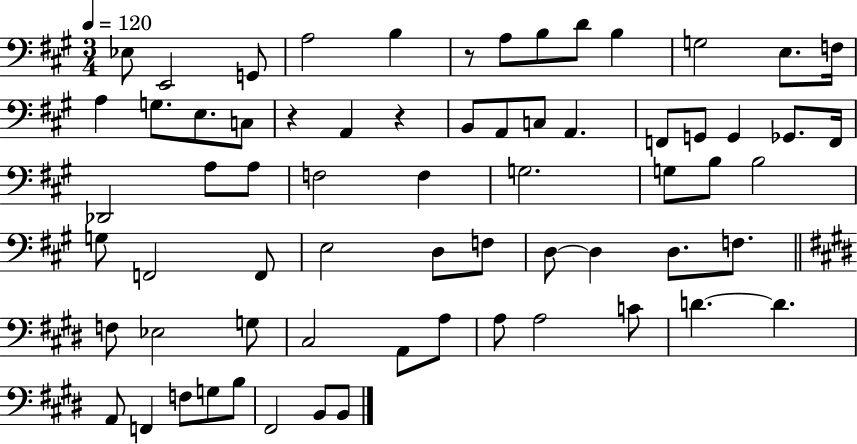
Eb3/e E2/h G2/e A3/h B3/q R/e A3/e B3/e D4/e B3/q G3/h E3/e. F3/s A3/q G3/e. E3/e. C3/e R/q A2/q R/q B2/e A2/e C3/e A2/q. F2/e G2/e G2/q Gb2/e. F2/s Db2/h A3/e A3/e F3/h F3/q G3/h. G3/e B3/e B3/h G3/e F2/h F2/e E3/h D3/e F3/e D3/e D3/q D3/e. F3/e. F3/e Eb3/h G3/e C#3/h A2/e A3/e A3/e A3/h C4/e D4/q. D4/q. A2/e F2/q F3/e G3/e B3/e F#2/h B2/e B2/e